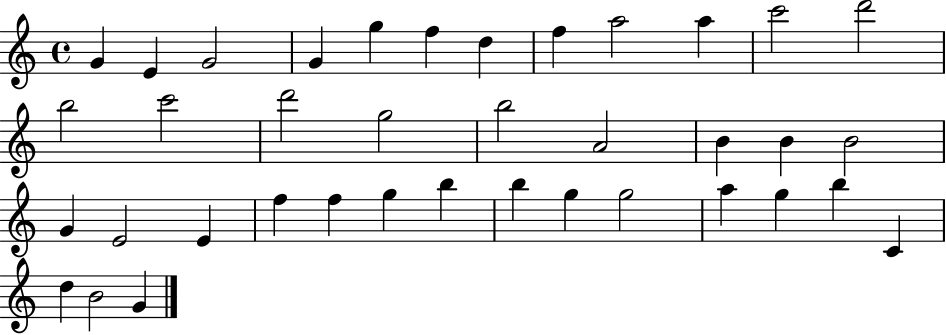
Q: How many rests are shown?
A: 0